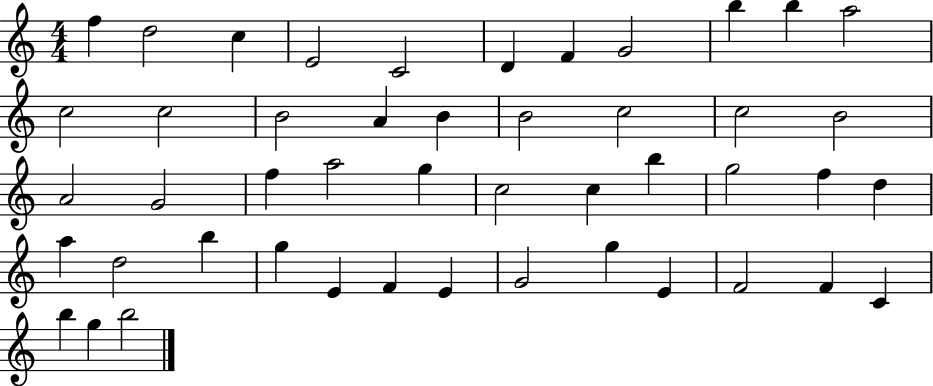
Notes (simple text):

F5/q D5/h C5/q E4/h C4/h D4/q F4/q G4/h B5/q B5/q A5/h C5/h C5/h B4/h A4/q B4/q B4/h C5/h C5/h B4/h A4/h G4/h F5/q A5/h G5/q C5/h C5/q B5/q G5/h F5/q D5/q A5/q D5/h B5/q G5/q E4/q F4/q E4/q G4/h G5/q E4/q F4/h F4/q C4/q B5/q G5/q B5/h